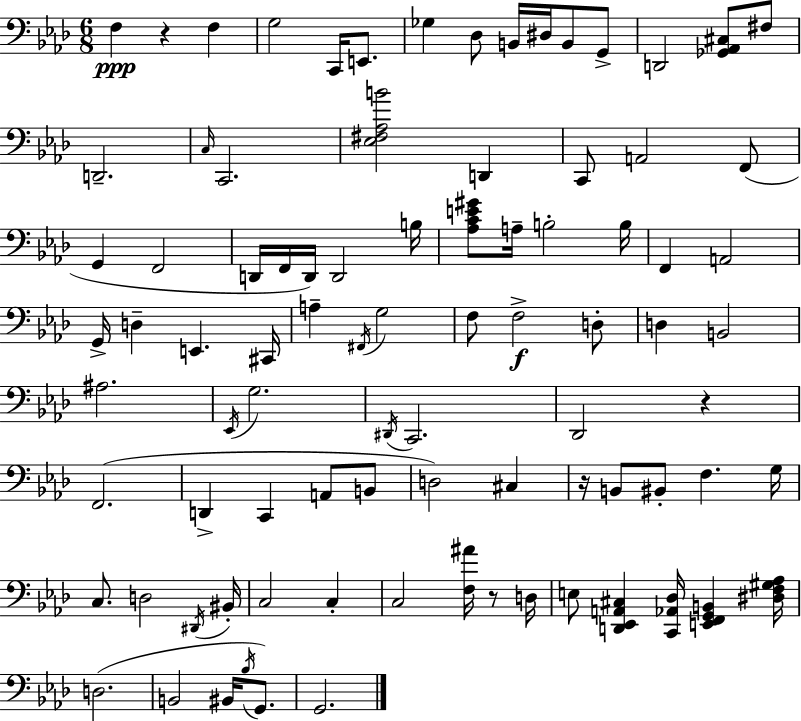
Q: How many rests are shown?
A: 4